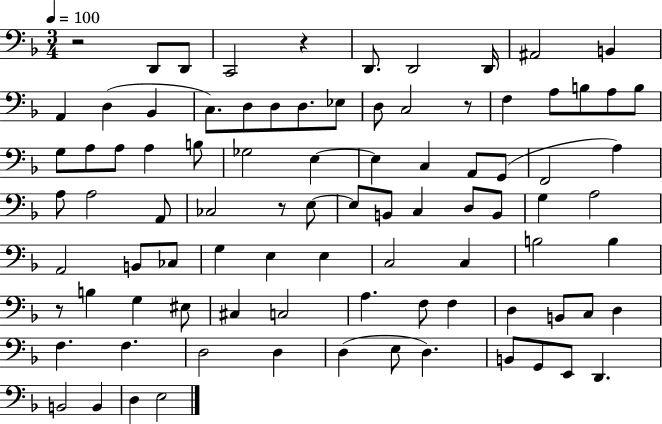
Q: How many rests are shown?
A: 5